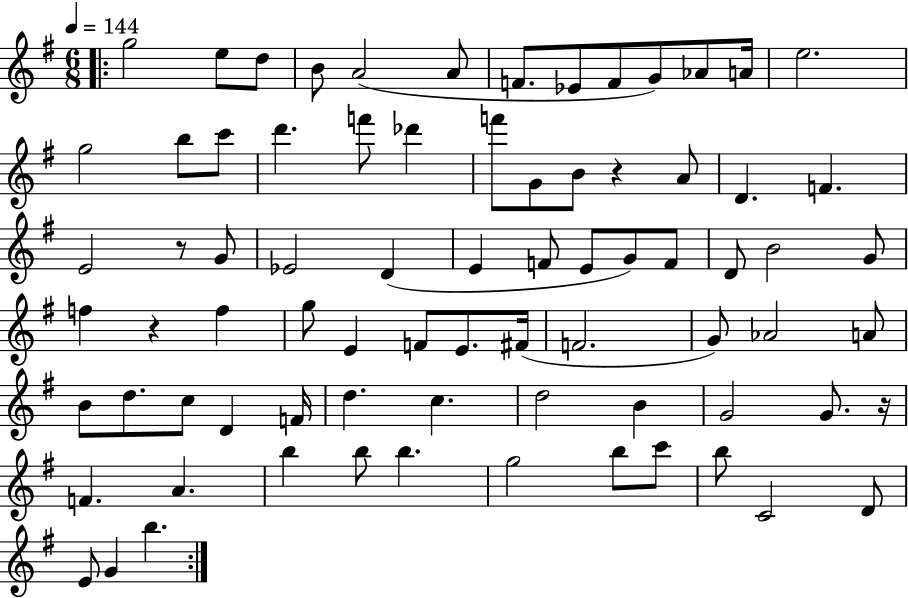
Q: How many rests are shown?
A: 4